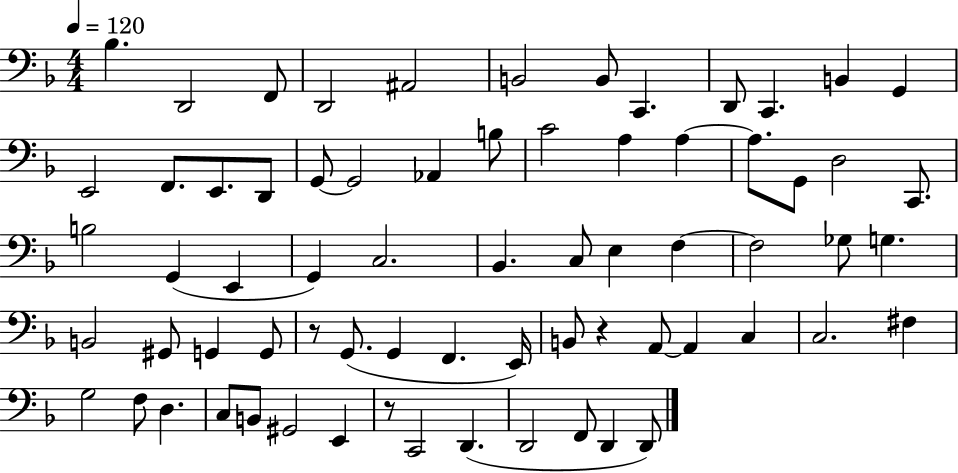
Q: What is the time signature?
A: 4/4